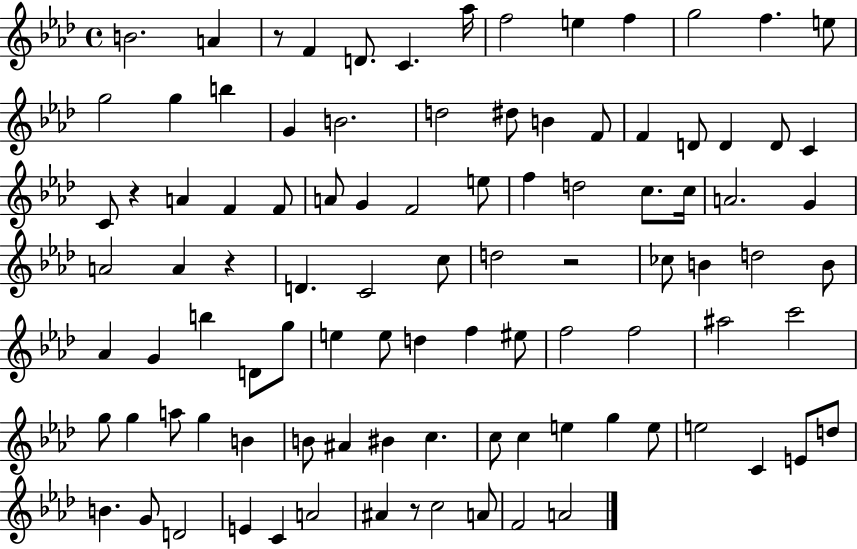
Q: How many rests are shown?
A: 5